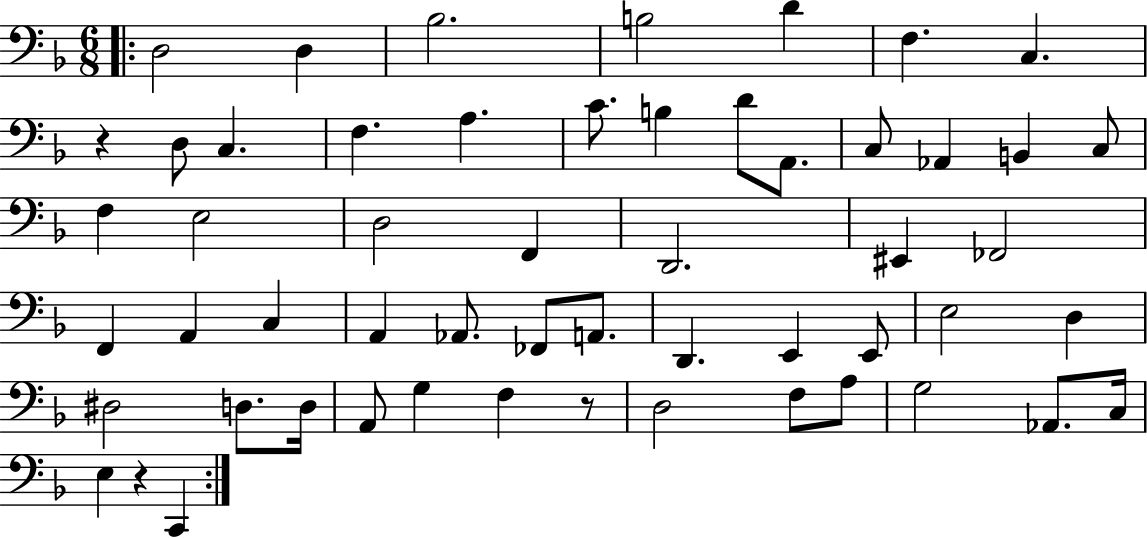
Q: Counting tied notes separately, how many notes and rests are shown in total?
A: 55